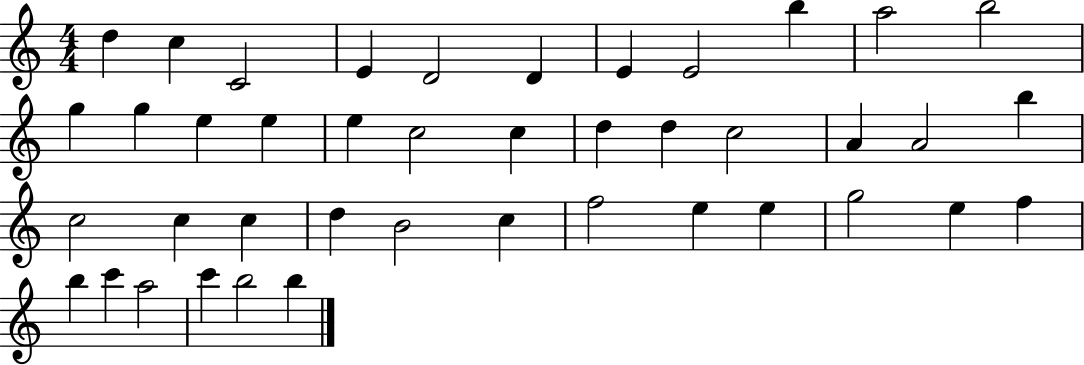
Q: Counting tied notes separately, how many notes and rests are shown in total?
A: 42